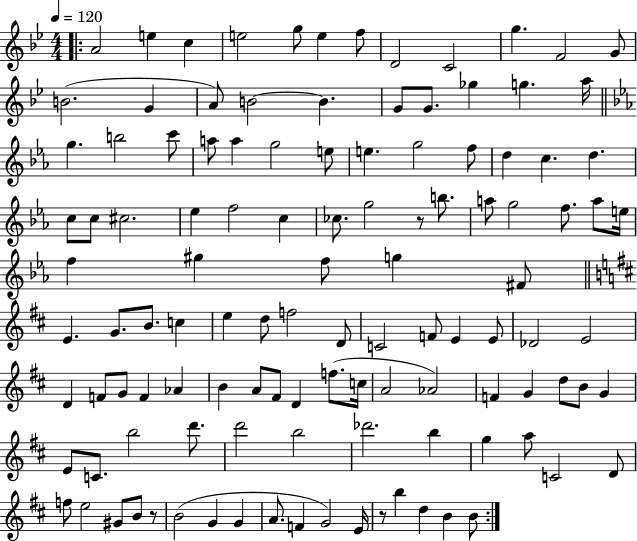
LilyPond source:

{
  \clef treble
  \numericTimeSignature
  \time 4/4
  \key bes \major
  \tempo 4 = 120
  \repeat volta 2 { \bar ".|:" a'2 e''4 c''4 | e''2 g''8 e''4 f''8 | d'2 c'2 | g''4. f'2 g'8 | \break b'2.( g'4 | a'8) b'2~ b'4. | g'8 g'8. ges''4 g''4. a''16 | \bar "||" \break \key ees \major g''4. b''2 c'''8 | a''8 a''4 g''2 e''8 | e''4. g''2 f''8 | d''4 c''4. d''4. | \break c''8 c''8 cis''2. | ees''4 f''2 c''4 | ces''8. g''2 r8 b''8. | a''8 g''2 f''8. a''8 e''16 | \break f''4 gis''4 f''8 g''4 fis'8 | \bar "||" \break \key b \minor e'4. g'8. b'8. c''4 | e''4 d''8 f''2 d'8 | c'2 f'8 e'4 e'8 | des'2 e'2 | \break d'4 f'8 g'8 f'4 aes'4 | b'4 a'8 fis'8 d'4 f''8.( c''16 | a'2 aes'2) | f'4 g'4 d''8 b'8 g'4 | \break e'8 c'8. b''2 d'''8. | d'''2 b''2 | des'''2. b''4 | g''4 a''8 c'2 d'8 | \break f''8 e''2 gis'8 b'8 r8 | b'2( g'4 g'4 | a'8. f'4 g'2) e'16 | r8 b''4 d''4 b'4 b'8 | \break }
}